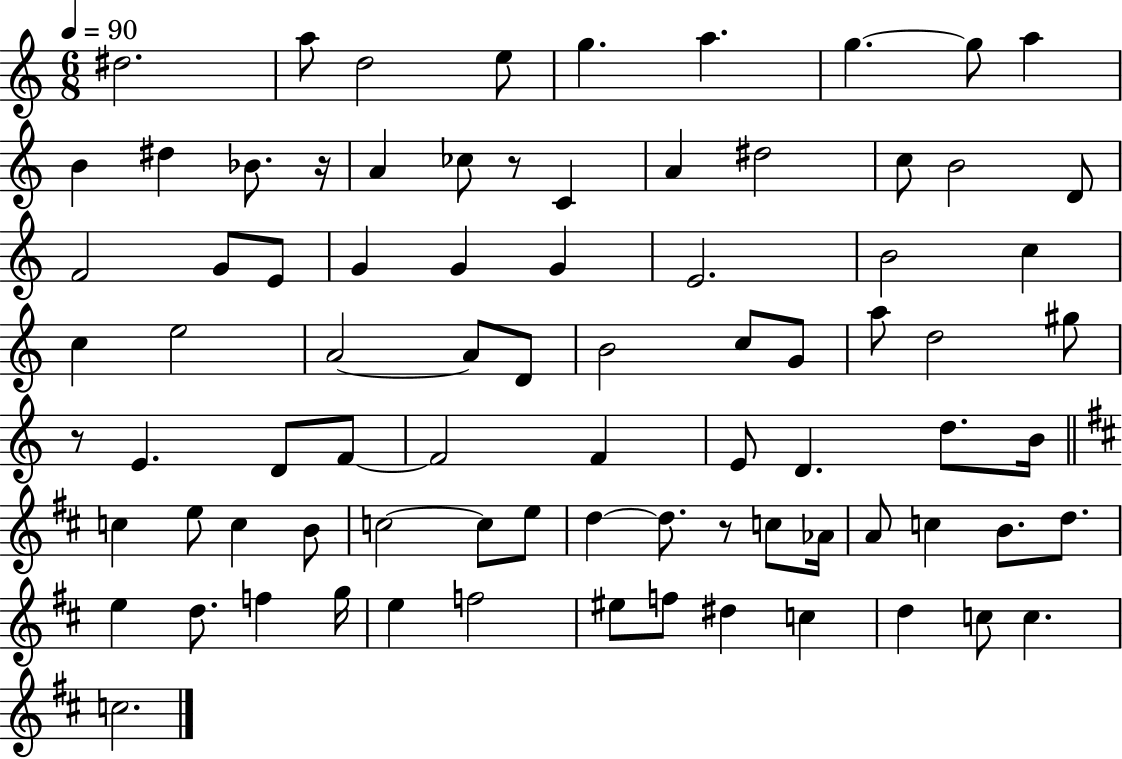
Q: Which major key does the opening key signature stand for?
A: C major